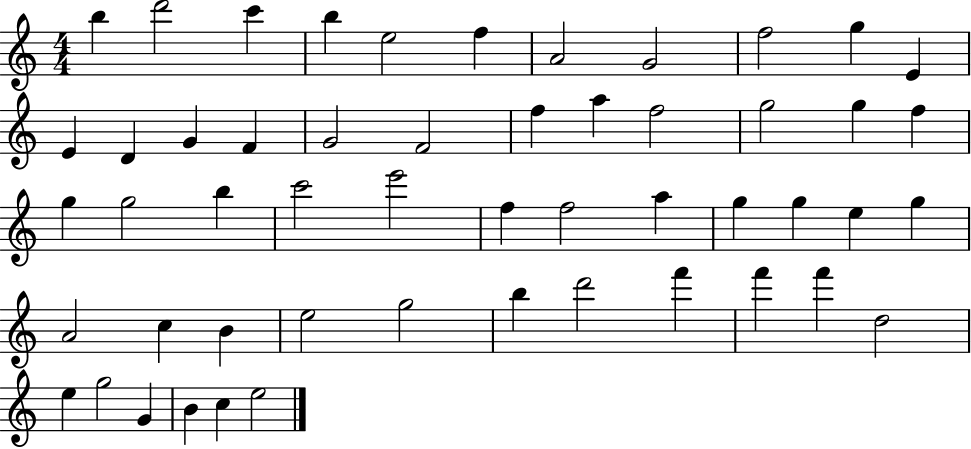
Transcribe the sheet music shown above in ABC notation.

X:1
T:
M:4/4
L:1/8
K:C
b2 d'4 c'2 | b2 e4 f2 | A4 G4 | f4 g2 E2 |
E2 D2 G2 F2 | G4 F4 | f2 a2 f4 | g4 g2 f2 |
g2 g4 b2 | c'4 e'4 | f2 f4 a2 | g2 g2 e2 g2 |
A4 c2 B2 | e4 g4 | b2 d'4 f'2 | f'2 f'2 d4 |
e2 g4 G2 | B2 c2 e4 |]